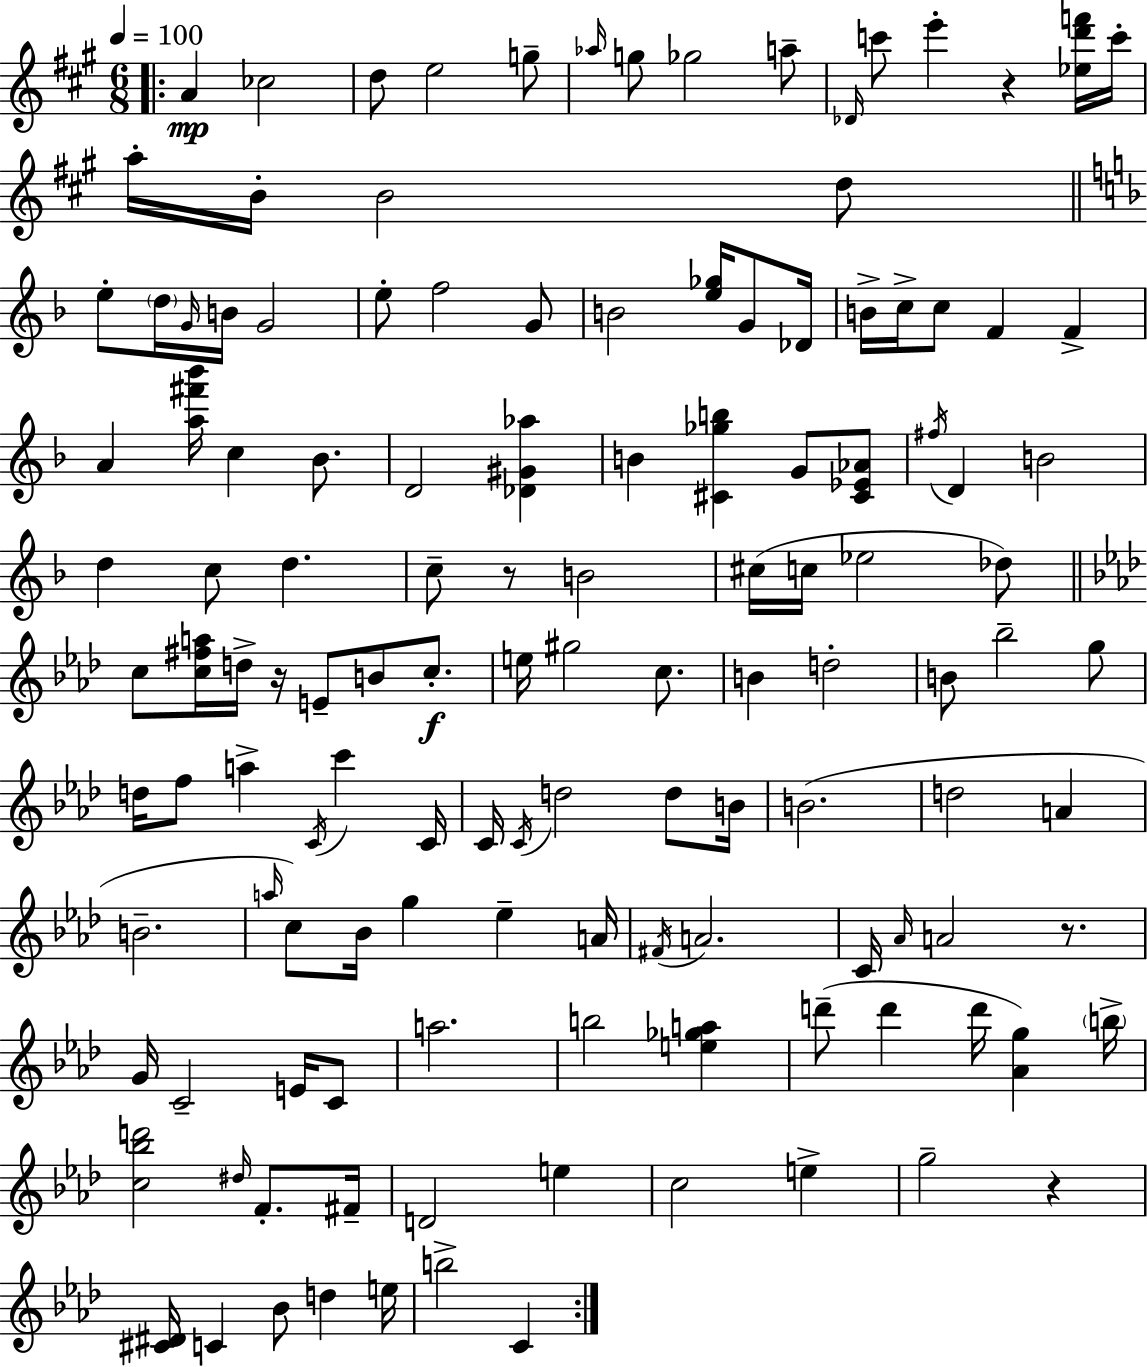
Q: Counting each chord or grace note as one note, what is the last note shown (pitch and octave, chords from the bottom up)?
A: C4